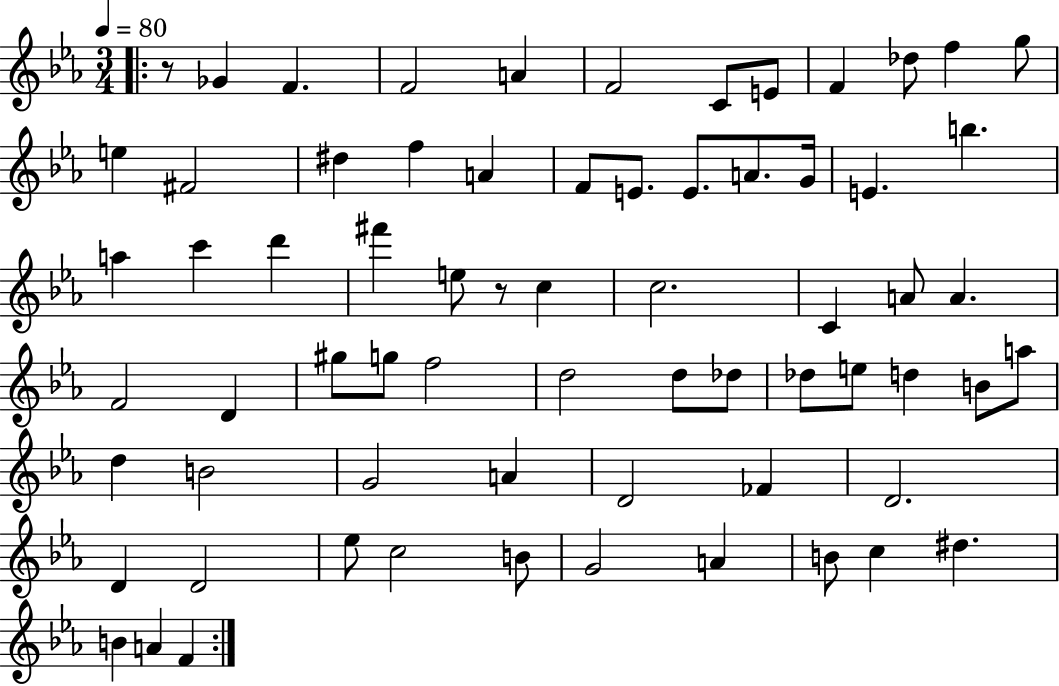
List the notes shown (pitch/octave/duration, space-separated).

R/e Gb4/q F4/q. F4/h A4/q F4/h C4/e E4/e F4/q Db5/e F5/q G5/e E5/q F#4/h D#5/q F5/q A4/q F4/e E4/e. E4/e. A4/e. G4/s E4/q. B5/q. A5/q C6/q D6/q F#6/q E5/e R/e C5/q C5/h. C4/q A4/e A4/q. F4/h D4/q G#5/e G5/e F5/h D5/h D5/e Db5/e Db5/e E5/e D5/q B4/e A5/e D5/q B4/h G4/h A4/q D4/h Fb4/q D4/h. D4/q D4/h Eb5/e C5/h B4/e G4/h A4/q B4/e C5/q D#5/q. B4/q A4/q F4/q